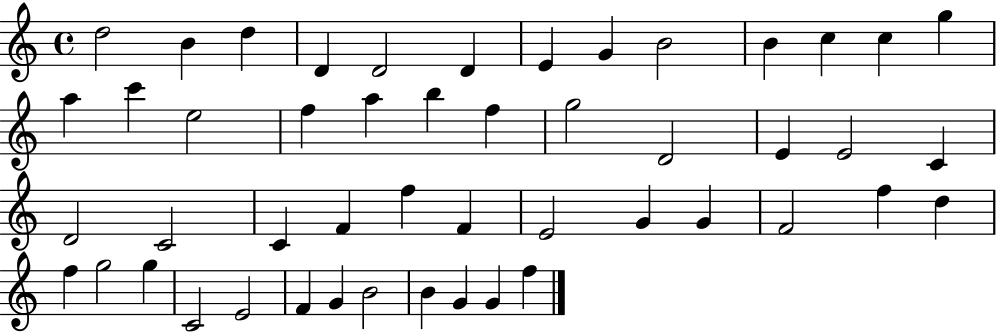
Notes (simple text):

D5/h B4/q D5/q D4/q D4/h D4/q E4/q G4/q B4/h B4/q C5/q C5/q G5/q A5/q C6/q E5/h F5/q A5/q B5/q F5/q G5/h D4/h E4/q E4/h C4/q D4/h C4/h C4/q F4/q F5/q F4/q E4/h G4/q G4/q F4/h F5/q D5/q F5/q G5/h G5/q C4/h E4/h F4/q G4/q B4/h B4/q G4/q G4/q F5/q